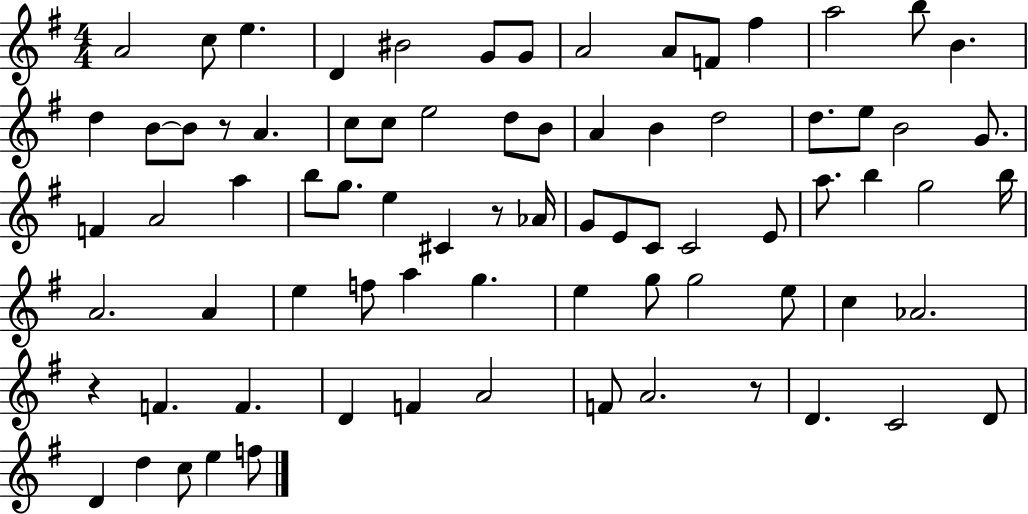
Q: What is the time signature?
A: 4/4